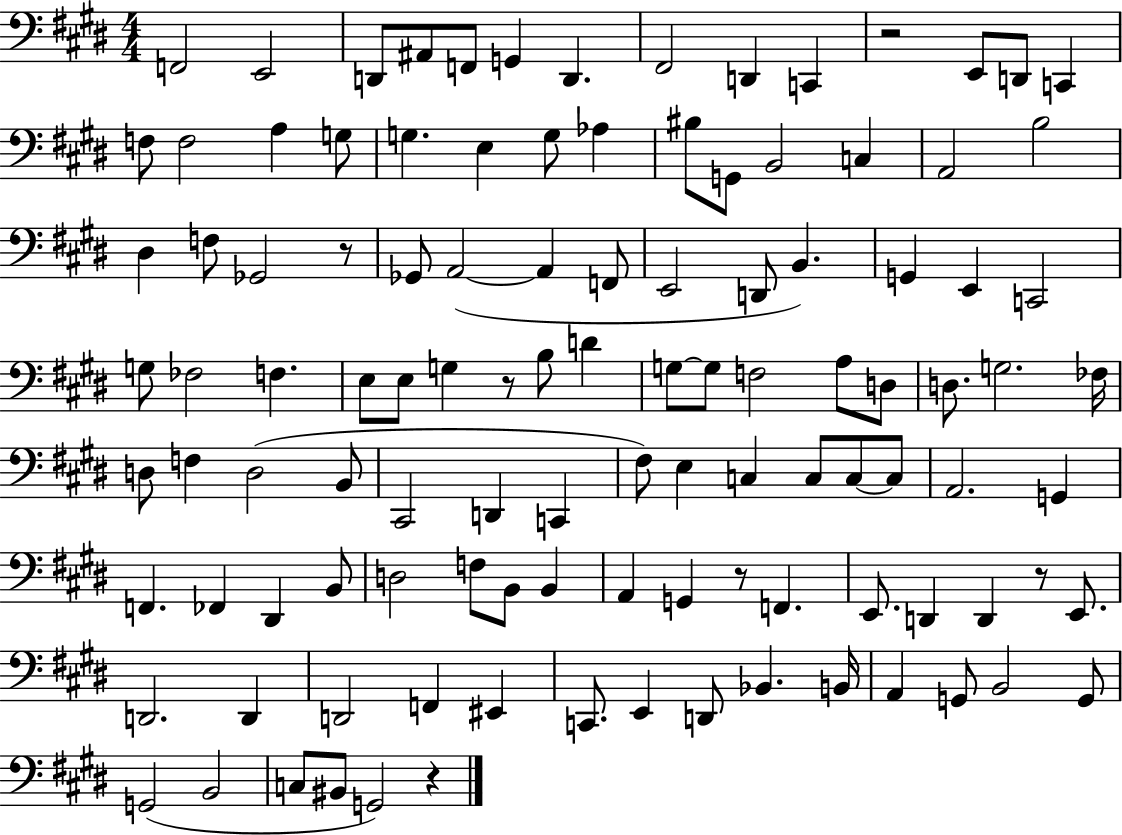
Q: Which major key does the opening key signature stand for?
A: E major